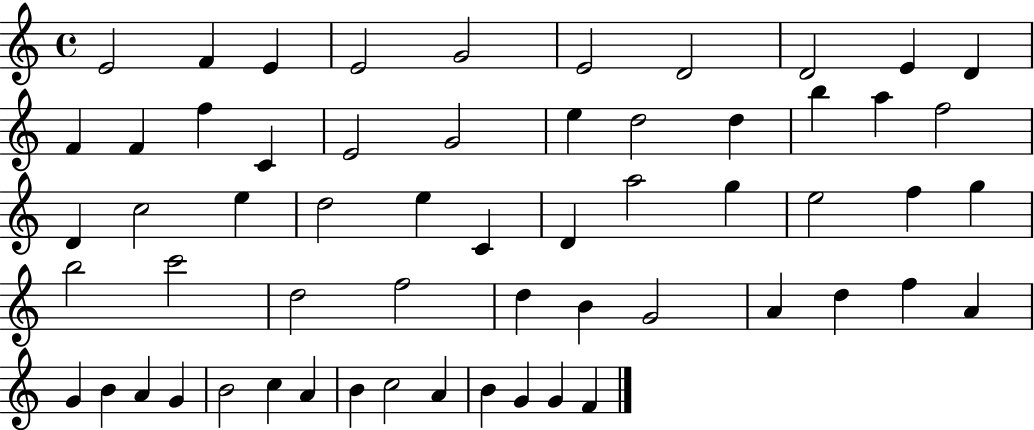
X:1
T:
M:C
L:1/8
K:C
E4 F2 E2 | E4 G4 | E4 D4 | D4 E2 D2 |
F2 F2 f2 C2 | E4 G4 | e2 d4 d2 | b2 a2 f4 |
D2 c4 e2 | d4 e2 C2 | D2 a4 g2 | e4 f2 g2 |
b4 c'4 | d4 f4 | d2 B2 G4 | A2 d2 f2 A2 |
G2 B2 A2 G2 | B4 c2 A2 | B2 c4 A2 | B2 G2 G2 F2 |]